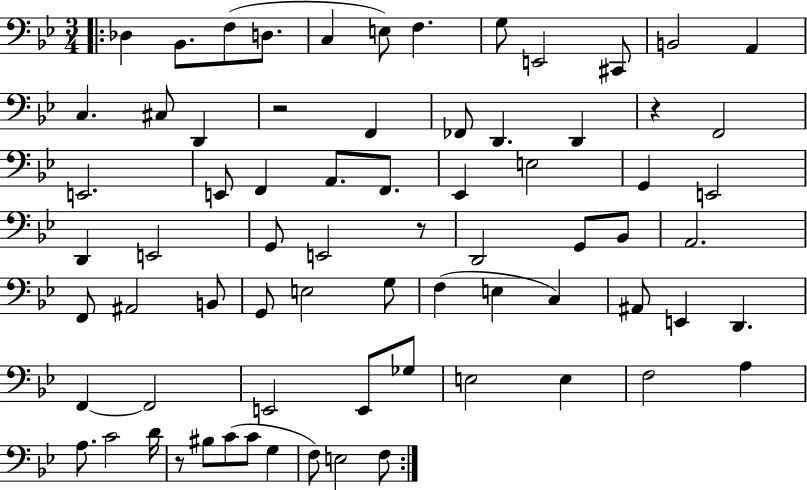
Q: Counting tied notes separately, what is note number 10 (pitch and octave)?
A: C#2